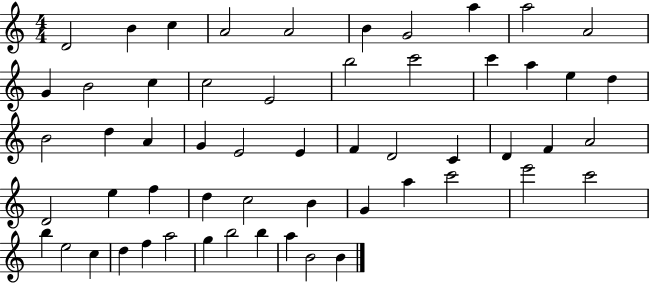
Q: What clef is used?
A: treble